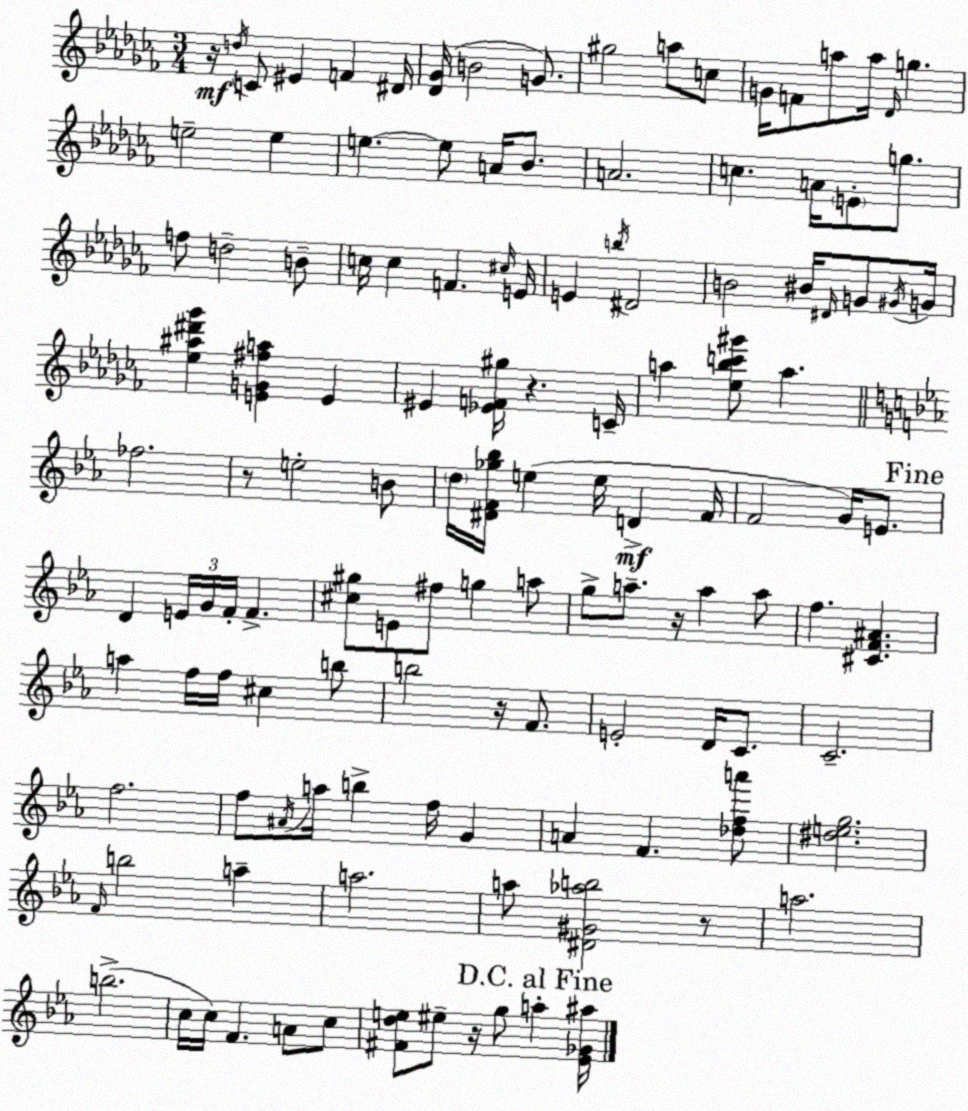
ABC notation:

X:1
T:
M:3/4
L:1/8
K:Abm
!mf!z/2 {/=d/2} =C ^E2 =F2 ^D/2 | ([DG]/2 =B4 =G3/2) | ^g4 =a =c | =G/2 =F =a =a/2 {D/2} =g3 |
!tenuto!=e4 =e2 | =e3- =e =A/2 B3/2 | =A6 | =c3 =A/2 .=E =g3/2 |
=f !tenuto!=d4 !tenuto!=B | =c/2 =c2 =F3 {^c/2} =E/2 | =E2 {/=b/2} ^D4 | =B4 ^B/2 {^D/2} =G {/^G/2} =G/2 |
[e^a^d'g']2 [=E=G^f=a]2 =E2 | ^E2 [_E=F^g]/2 z3 !tenuto!=C/2 | =a2 [eb=c'^g'] =a3 ||
K:Eb
_f6 | z .=e4 =B | d/2 [^DF_gb]/2 (=e2 =e/2 !mf!!accent!=D2 F/2 | F4 G/2) =E3/2 "^Fine"|
D2 (3=E/2 G/2 .F/2 !accent!F3 | [^c^g] =E ^f =g2 =a | !accent!g !tenuto!=a3/2 z/2 =a2 =a | f3 [^CF^A]3 |
=a2 f/2 f/2 ^c2 =b | =b4 z/2 F3/2 | .=E4 D/2 C3/2 | !tenuto!C6 |
f6 | f {/^A/2} =a/2 !accent!=b2 f/2 G2 | =A2 F3 [_df=a'] | [^d=eg]6 |
{F/2} =b4 !tenuto!=a2 | =a6 | =a [^D^G_a=b]4 z | =a6 |
(!accent!=b6 | c/2 c/2) F3 =A c | [^Fd=e] !tenuto!^e z/2 g .=a2 [_E_G^a]/2 "^D.C. al Fine"|]